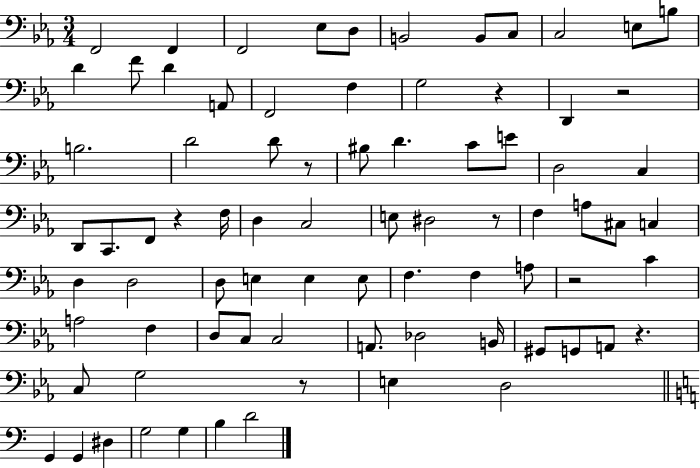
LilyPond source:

{
  \clef bass
  \numericTimeSignature
  \time 3/4
  \key ees \major
  f,2 f,4 | f,2 ees8 d8 | b,2 b,8 c8 | c2 e8 b8 | \break d'4 f'8 d'4 a,8 | f,2 f4 | g2 r4 | d,4 r2 | \break b2. | d'2 d'8 r8 | bis8 d'4. c'8 e'8 | d2 c4 | \break d,8 c,8. f,8 r4 f16 | d4 c2 | e8 dis2 r8 | f4 a8 cis8 c4 | \break d4 d2 | d8 e4 e4 e8 | f4. f4 a8 | r2 c'4 | \break a2 f4 | d8 c8 c2 | a,8. des2 b,16 | gis,8 g,8 a,8 r4. | \break c8 g2 r8 | e4 d2 | \bar "||" \break \key a \minor g,4 g,4 dis4 | g2 g4 | b4 d'2 | \bar "|."
}